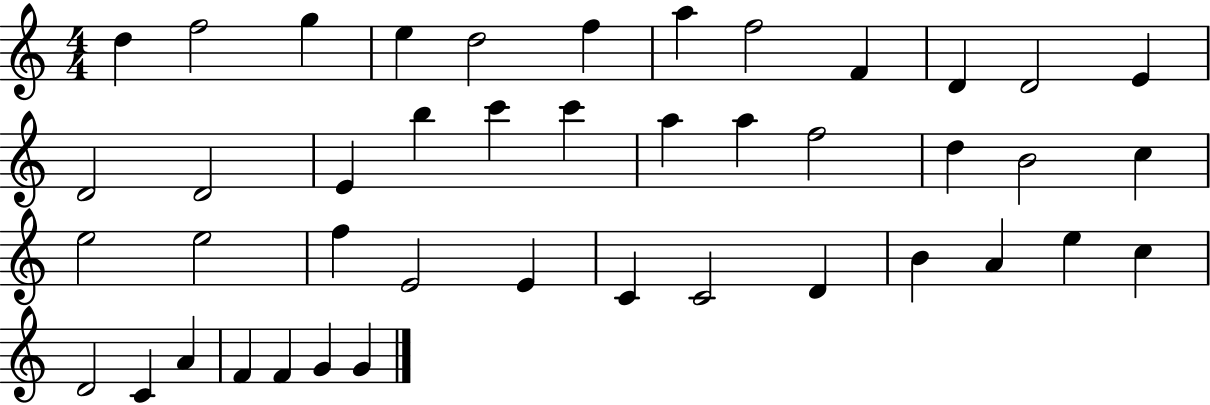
X:1
T:
M:4/4
L:1/8
K:C
d2 f4 g2 | e2 d4 f2 | a2 f4 F2 | D2 D4 E2 |
D4 D4 | E2 b2 c'2 c'2 | a2 a2 f4 | d2 B4 c2 |
e4 e4 | f2 E4 E2 | C2 C4 D2 | B2 A2 e2 c2 |
D4 C2 A2 | F2 F2 G2 G2 |]